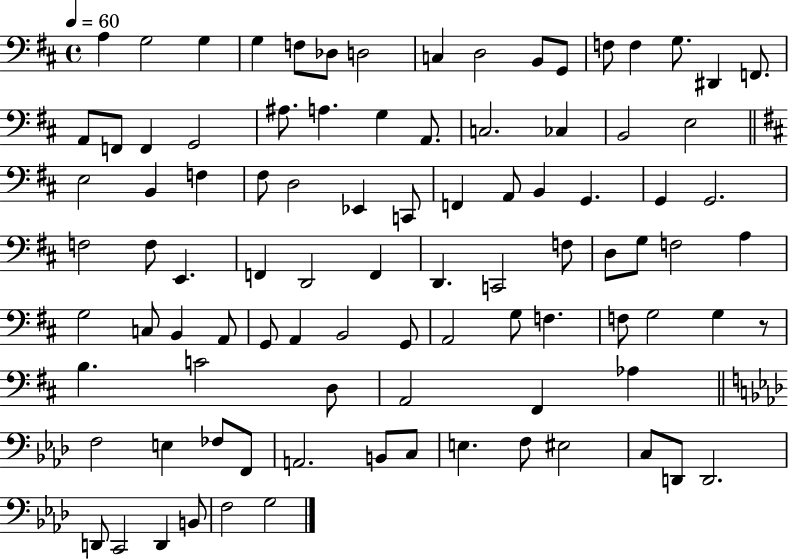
{
  \clef bass
  \time 4/4
  \defaultTimeSignature
  \key d \major
  \tempo 4 = 60
  a4 g2 g4 | g4 f8 des8 d2 | c4 d2 b,8 g,8 | f8 f4 g8. dis,4 f,8. | \break a,8 f,8 f,4 g,2 | ais8. a4. g4 a,8. | c2. ces4 | b,2 e2 | \break \bar "||" \break \key d \major e2 b,4 f4 | fis8 d2 ees,4 c,8 | f,4 a,8 b,4 g,4. | g,4 g,2. | \break f2 f8 e,4. | f,4 d,2 f,4 | d,4. c,2 f8 | d8 g8 f2 a4 | \break g2 c8 b,4 a,8 | g,8 a,4 b,2 g,8 | a,2 g8 f4. | f8 g2 g4 r8 | \break b4. c'2 d8 | a,2 fis,4 aes4 | \bar "||" \break \key aes \major f2 e4 fes8 f,8 | a,2. b,8 c8 | e4. f8 eis2 | c8 d,8 d,2. | \break d,8 c,2 d,4 b,8 | f2 g2 | \bar "|."
}